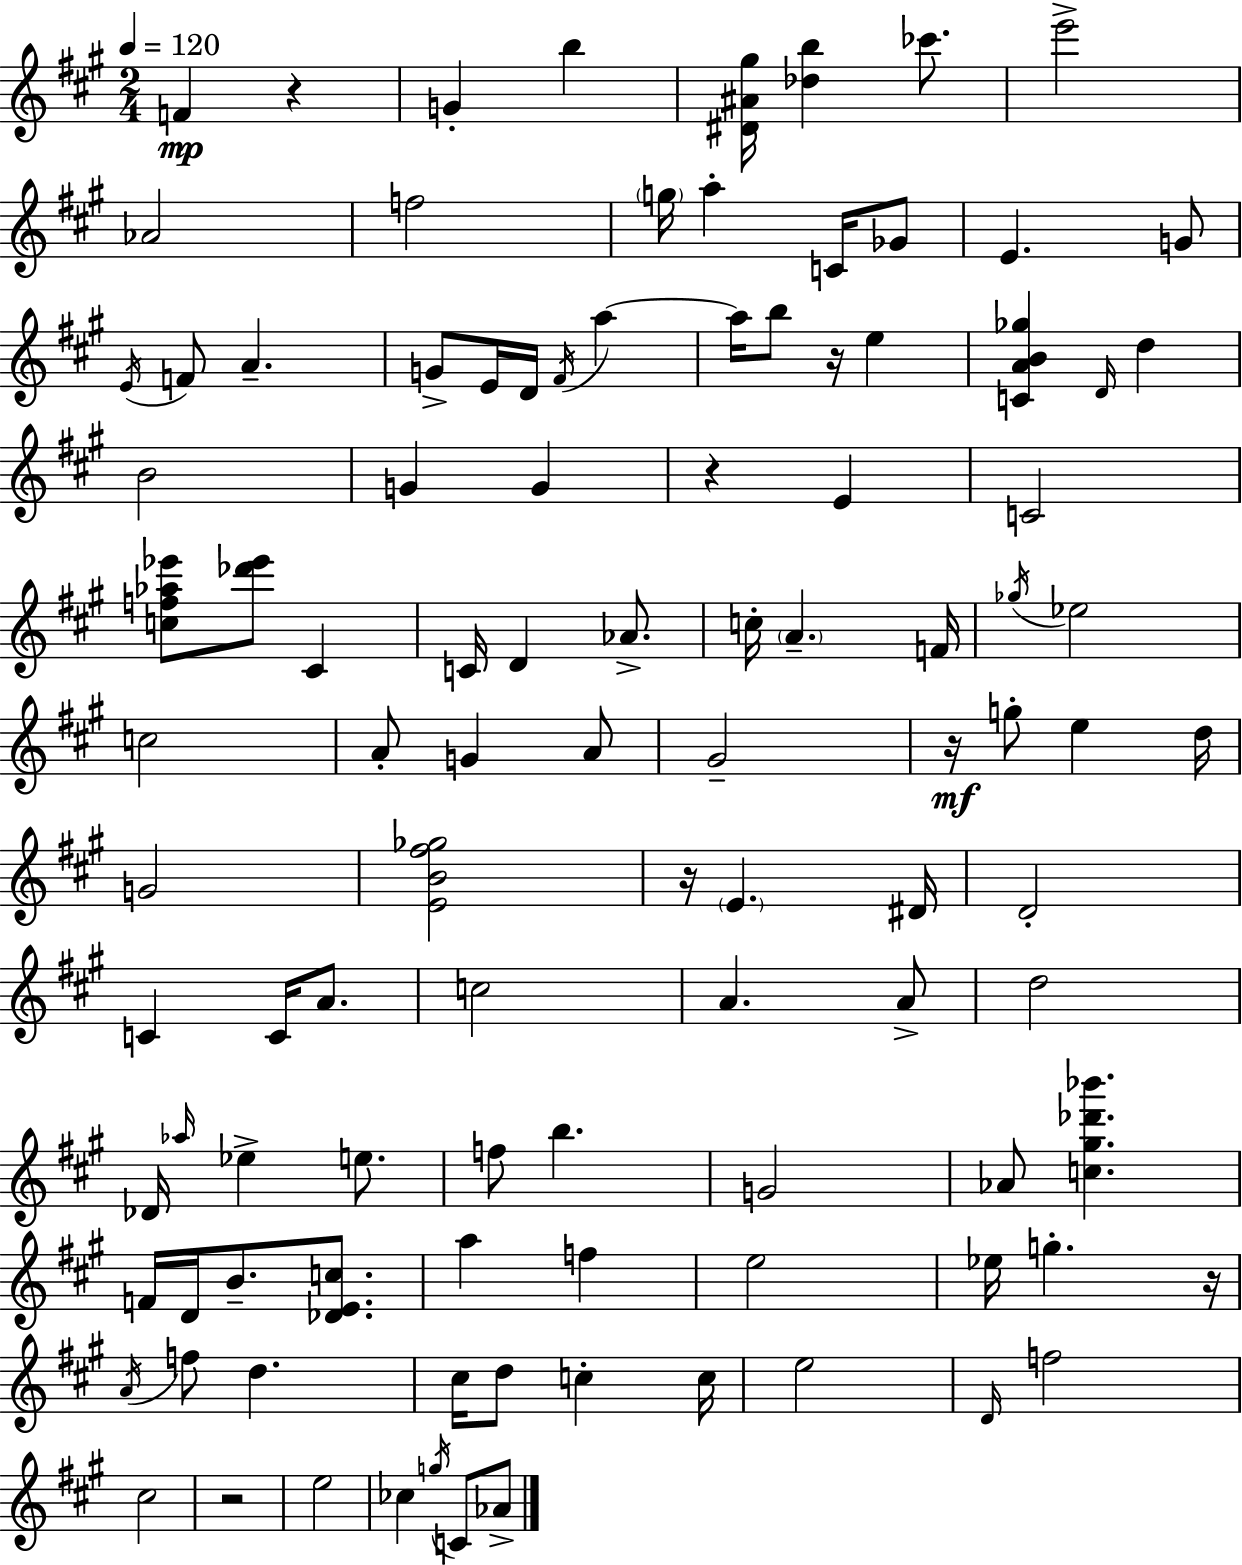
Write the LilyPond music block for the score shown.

{
  \clef treble
  \numericTimeSignature
  \time 2/4
  \key a \major
  \tempo 4 = 120
  f'4\mp r4 | g'4-. b''4 | <dis' ais' gis''>16 <des'' b''>4 ces'''8. | e'''2-> | \break aes'2 | f''2 | \parenthesize g''16 a''4-. c'16 ges'8 | e'4. g'8 | \break \acciaccatura { e'16 } f'8 a'4.-- | g'8-> e'16 d'16 \acciaccatura { fis'16 } a''4~ | a''16 b''8 r16 e''4 | <c' a' b' ges''>4 \grace { d'16 } d''4 | \break b'2 | g'4 g'4 | r4 e'4 | c'2 | \break <c'' f'' aes'' ees'''>8 <des''' ees'''>8 cis'4 | c'16 d'4 aes'8.-> | c''16-. \parenthesize a'4.-- f'16 | \acciaccatura { ges''16 } ees''2 | \break c''2 | a'8-. g'4 a'8 | gis'2-- | r16\mf g''8-. e''4 d''16 | \break g'2 | <e' b' fis'' ges''>2 | r16 \parenthesize e'4. dis'16 | d'2-. | \break c'4 c'16 a'8. | c''2 | a'4. a'8-> | d''2 | \break des'16 \grace { aes''16 } ees''4-> e''8. | f''8 b''4. | g'2 | aes'8 <c'' gis'' des''' bes'''>4. | \break f'16 d'16 b'8.-- <des' e' c''>8. | a''4 f''4 | e''2 | ees''16 g''4.-. r16 | \break \acciaccatura { a'16 } f''8 d''4. | cis''16 d''8 c''4-. c''16 | e''2 | \grace { d'16 } f''2 | \break cis''2 | r2 | e''2 | ces''4 \acciaccatura { g''16 } c'8 aes'8-> | \break \bar "|."
}